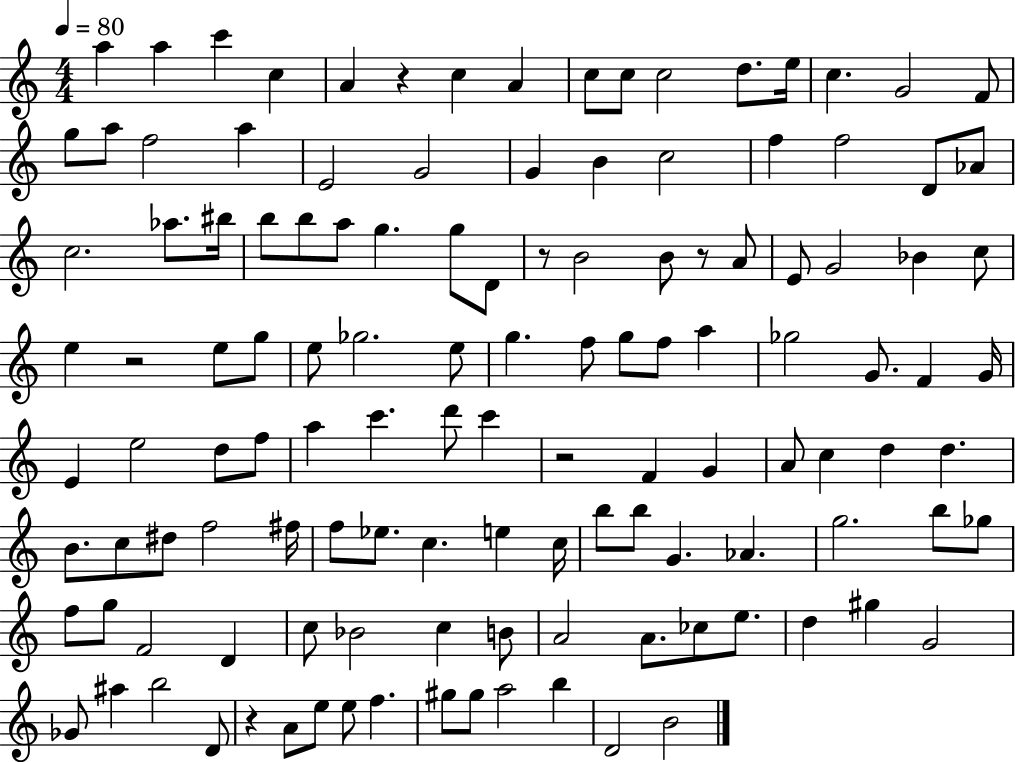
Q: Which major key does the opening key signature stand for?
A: C major